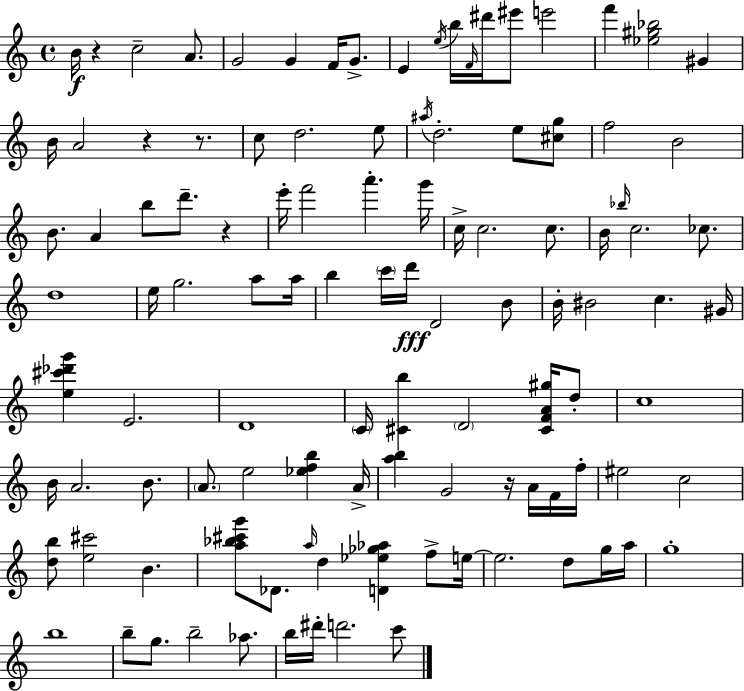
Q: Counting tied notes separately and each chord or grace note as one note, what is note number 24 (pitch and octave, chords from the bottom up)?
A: D5